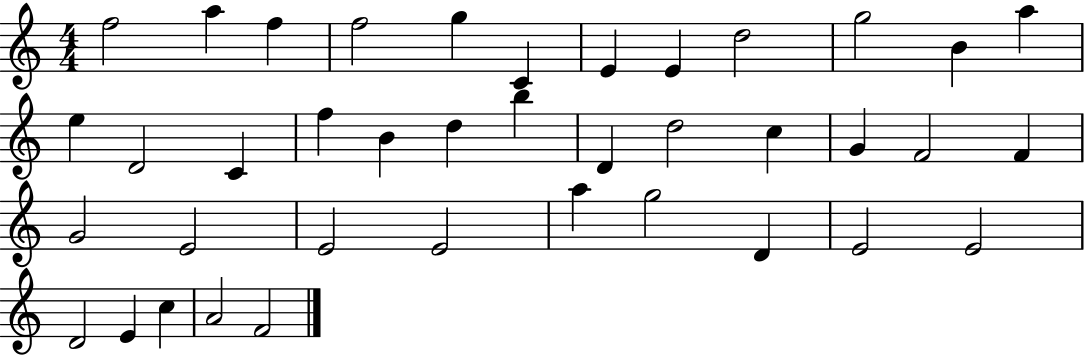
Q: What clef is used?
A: treble